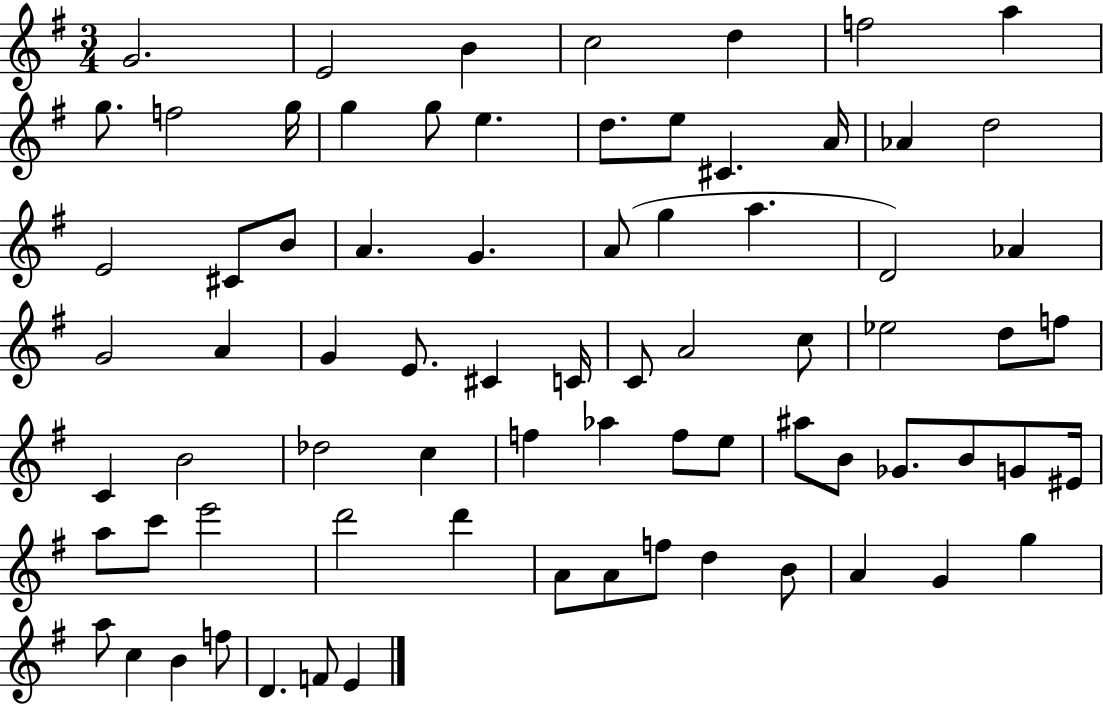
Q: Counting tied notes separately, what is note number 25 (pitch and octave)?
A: A4